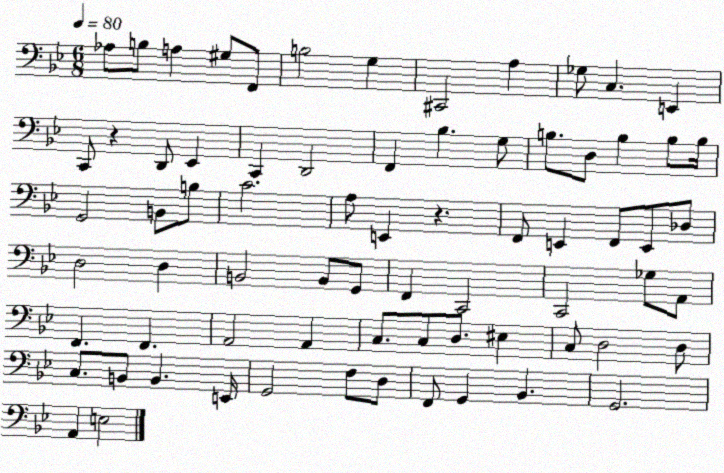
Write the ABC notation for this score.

X:1
T:
M:6/8
L:1/8
Q:1/4=80
K:Bb clef=bass
_A, =B, =A,2 ^G, F,, | =B,4 G,2 | ^C,,4 A,2 | _G, C,3 =E,,2 |
C,, z2 D,, E,,2 | C,,2 D,,4 | F,,2 B,3 G, | =B,3/2 D, =B,2 =B, =B,/2 |
G,,4 =B,, =B, | C6 | A, =E,,2 z3 | F,, =E,,2 F,, =E,, _D, |
D,4 D,2 | =B,,4 =B,, G,, | F,,2 C,,4 | C,,4 _G, A,, |
F,,3 F,,3 | A,,4 A,,2 | C,3/2 C, D,3/2 ^E,2 | C, D,4 D, |
C,3/2 =B,, =B,,3 =E,,/2 | G,,4 F, D, | F,, G,,2 B,,3 | G,,6 |
A,,2 =E,4 |]